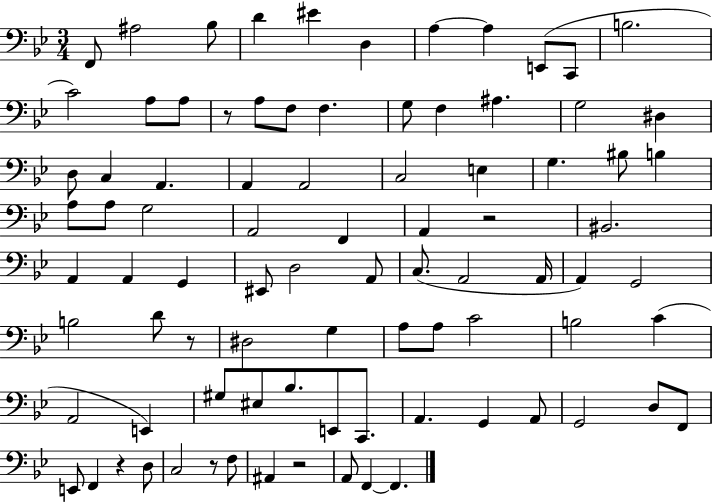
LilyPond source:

{
  \clef bass
  \numericTimeSignature
  \time 3/4
  \key bes \major
  f,8 ais2 bes8 | d'4 eis'4 d4 | a4~ a4 e,8( c,8 | b2. | \break c'2) a8 a8 | r8 a8 f8 f4. | g8 f4 ais4. | g2 dis4 | \break d8 c4 a,4. | a,4 a,2 | c2 e4 | g4. bis8 b4 | \break a8 a8 g2 | a,2 f,4 | a,4 r2 | bis,2. | \break a,4 a,4 g,4 | eis,8 d2 a,8 | c8.( a,2 a,16 | a,4) g,2 | \break b2 d'8 r8 | dis2 g4 | a8 a8 c'2 | b2 c'4( | \break a,2 e,4) | gis8 eis8 bes8. e,8 c,8. | a,4. g,4 a,8 | g,2 d8 f,8 | \break e,8 f,4 r4 d8 | c2 r8 f8 | ais,4 r2 | a,8 f,4~ f,4. | \break \bar "|."
}